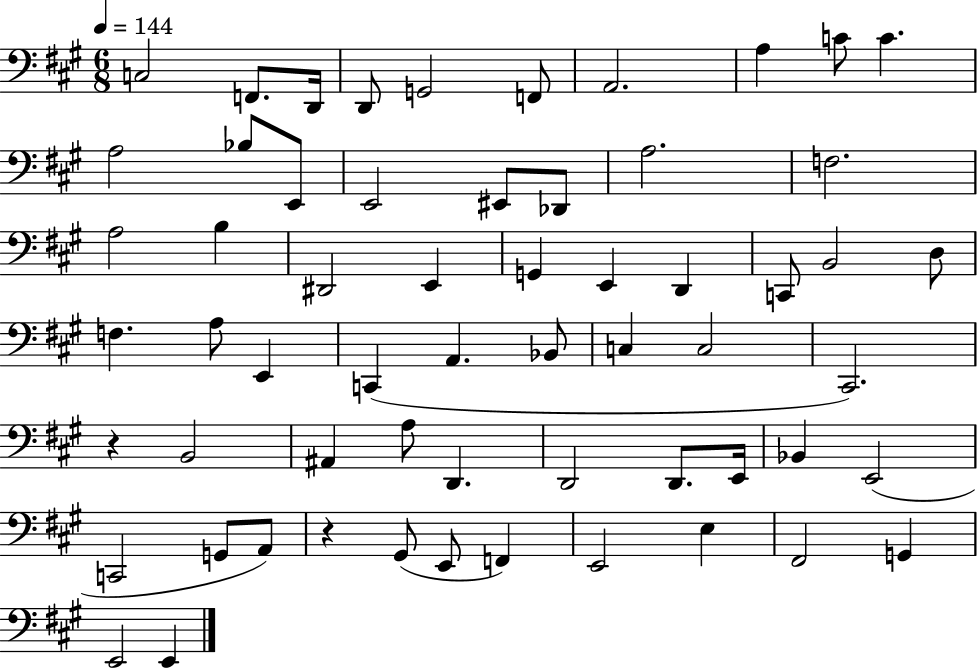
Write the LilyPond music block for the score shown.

{
  \clef bass
  \numericTimeSignature
  \time 6/8
  \key a \major
  \tempo 4 = 144
  c2 f,8. d,16 | d,8 g,2 f,8 | a,2. | a4 c'8 c'4. | \break a2 bes8 e,8 | e,2 eis,8 des,8 | a2. | f2. | \break a2 b4 | dis,2 e,4 | g,4 e,4 d,4 | c,8 b,2 d8 | \break f4. a8 e,4 | c,4( a,4. bes,8 | c4 c2 | cis,2.) | \break r4 b,2 | ais,4 a8 d,4. | d,2 d,8. e,16 | bes,4 e,2( | \break c,2 g,8 a,8) | r4 gis,8( e,8 f,4) | e,2 e4 | fis,2 g,4 | \break e,2 e,4 | \bar "|."
}